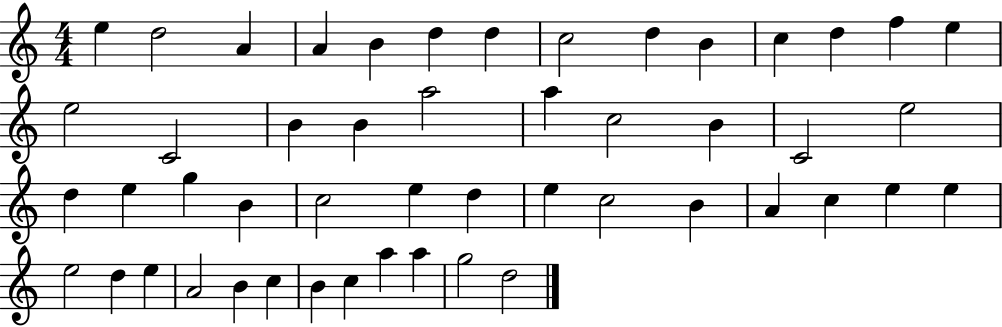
X:1
T:
M:4/4
L:1/8
K:C
e2 d4 A2 | A2 B2 d2 d2 | c4 d2 B2 | c2 d2 f2 e2 |
e4 C4 | B2 B2 a4 | a2 c4 B2 | C4 e4 |
d2 e2 g2 B2 | c4 e2 d2 | e2 c4 B2 | A2 c2 e2 e2 |
e4 d2 e2 | A4 B2 c2 | B2 c2 a2 a2 | g4 d4 |]